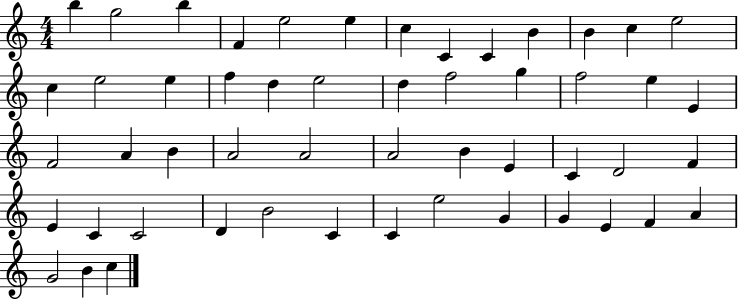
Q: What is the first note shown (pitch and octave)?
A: B5